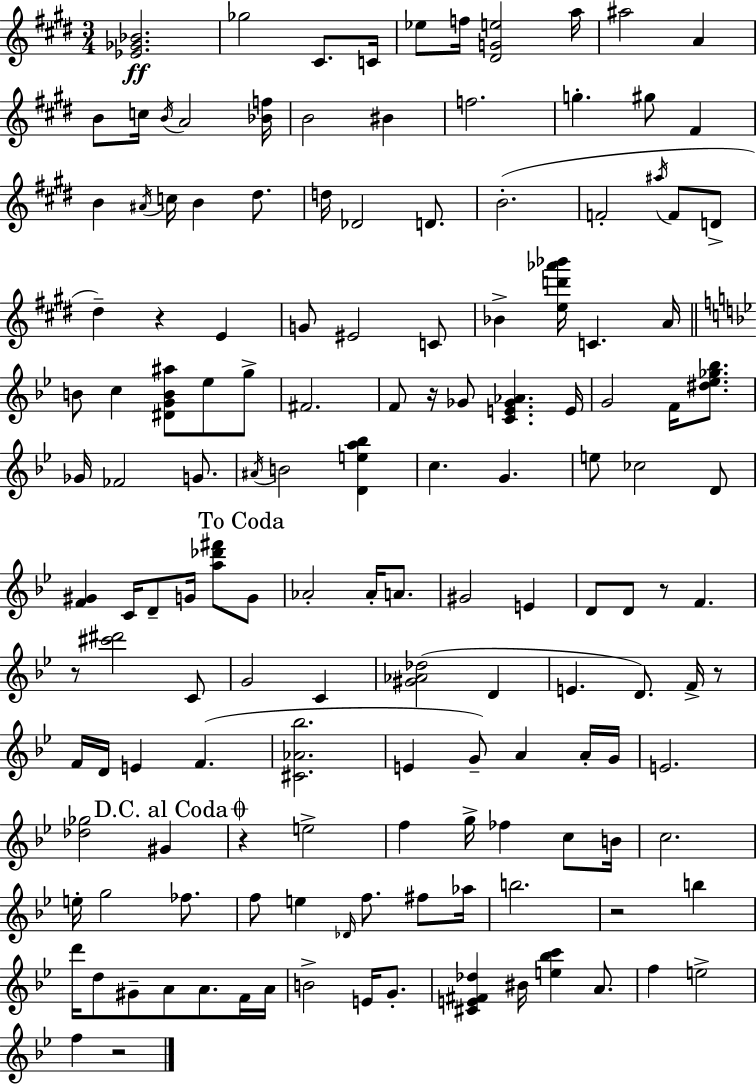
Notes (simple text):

[Eb4,Gb4,Bb4]/h. Gb5/h C#4/e. C4/s Eb5/e F5/s [D#4,G4,E5]/h A5/s A#5/h A4/q B4/e C5/s {B4/s} A4/h [Bb4,F5]/s B4/h B#4/q F5/h. G5/q. G#5/e F#4/q B4/q {A#4/s} C5/s B4/q D#5/e. D5/s Db4/h D4/e. B4/h. F4/h {A#5/s} F4/e D4/e D#5/q R/q E4/q G4/e E#4/h C4/e Bb4/q [E5,D6,Ab6,Bb6]/s C4/q. A4/s B4/e C5/q [D#4,G4,B4,A#5]/e Eb5/e G5/e F#4/h. F4/e R/s Gb4/e [C4,E4,Gb4,Ab4]/q. E4/s G4/h F4/s [D#5,Eb5,Gb5,Bb5]/e. Gb4/s Fb4/h G4/e. {A#4/s} B4/h [D4,E5,A5,Bb5]/q C5/q. G4/q. E5/e Cb5/h D4/e [F4,G#4]/q C4/s D4/e G4/s [A5,Db6,F#6]/e G4/e Ab4/h Ab4/s A4/e. G#4/h E4/q D4/e D4/e R/e F4/q. R/e [C#6,D#6]/h C4/e G4/h C4/q [G#4,Ab4,Db5]/h D4/q E4/q. D4/e. F4/s R/e F4/s D4/s E4/q F4/q. [C#4,Ab4,Bb5]/h. E4/q G4/e A4/q A4/s G4/s E4/h. [Db5,Gb5]/h G#4/q R/q E5/h F5/q G5/s Fb5/q C5/e B4/s C5/h. E5/s G5/h Fb5/e. F5/e E5/q {Db4/s} F5/e. F#5/e Ab5/s B5/h. R/h B5/q D6/s D5/e G#4/e A4/e A4/e. F4/s A4/s B4/h E4/s G4/e. [C#4,E4,F#4,Db5]/q B#4/s [E5,Bb5,C6]/q A4/e. F5/q E5/h F5/q R/h